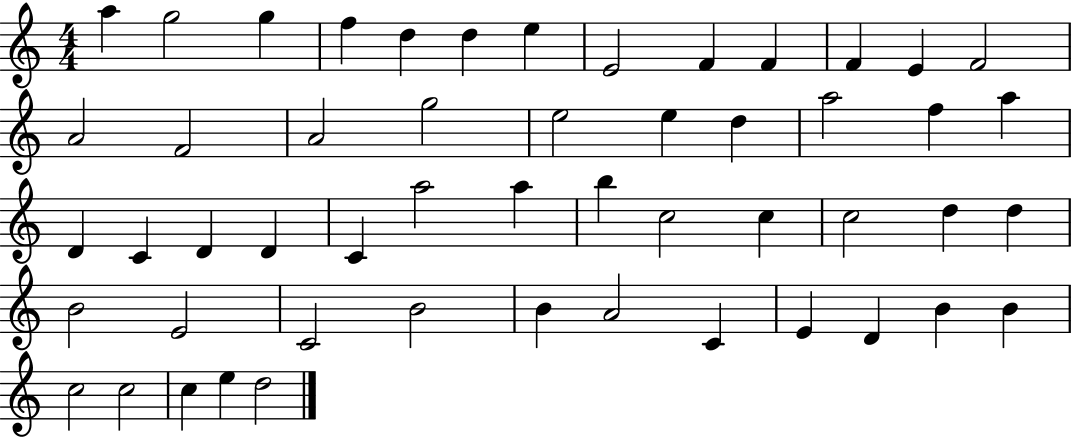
A5/q G5/h G5/q F5/q D5/q D5/q E5/q E4/h F4/q F4/q F4/q E4/q F4/h A4/h F4/h A4/h G5/h E5/h E5/q D5/q A5/h F5/q A5/q D4/q C4/q D4/q D4/q C4/q A5/h A5/q B5/q C5/h C5/q C5/h D5/q D5/q B4/h E4/h C4/h B4/h B4/q A4/h C4/q E4/q D4/q B4/q B4/q C5/h C5/h C5/q E5/q D5/h